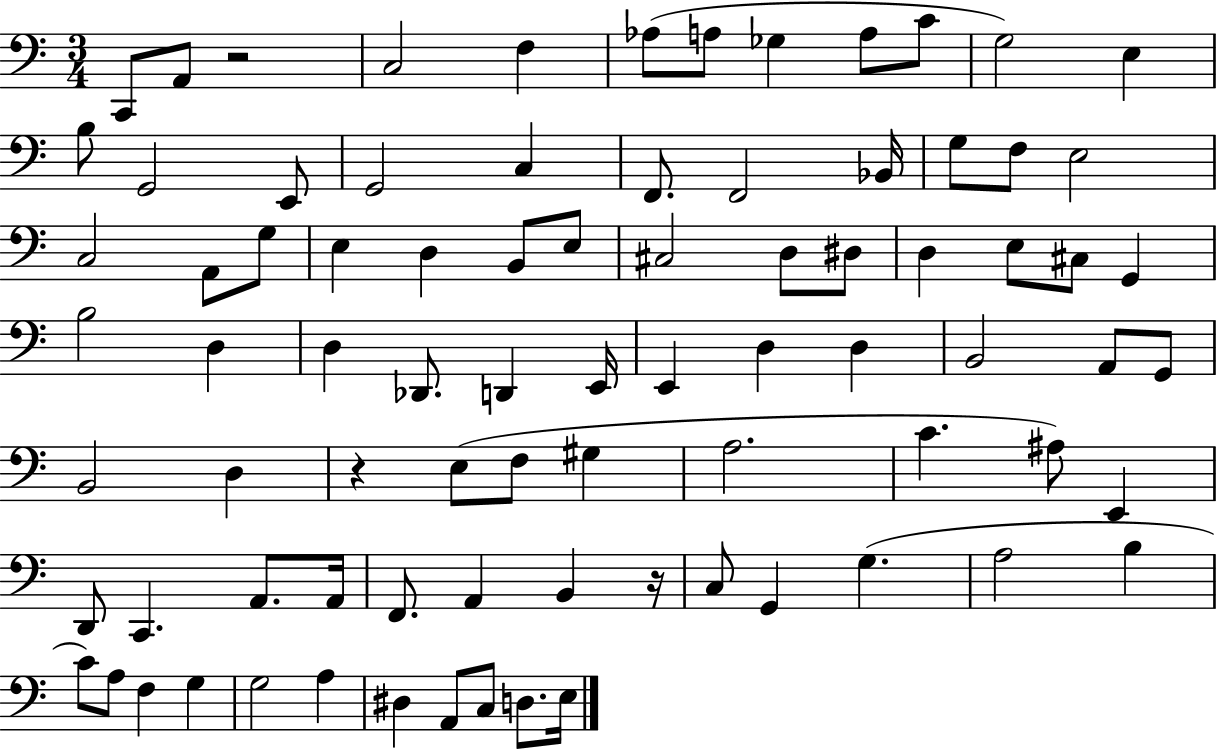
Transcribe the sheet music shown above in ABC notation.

X:1
T:
M:3/4
L:1/8
K:C clef=bass
C,, A,, z4 | C,4 F,2 | (_A, =A, _G,2 =A, C | G,4) E,2 |
B, G,,4 E,, | G,,4 C,2 | F,,3/2 F,,4 _B,,/2 | G, F, E,4 |
C,4 A,, G, | E,2 D,2 B,, E, | ^C,4 D, ^D, | D,2 E, ^C, G,,2 |
B,4 D,2 | D,2 _D,,3/2 =D,,2 E,,/2 | E,,2 D,2 D,2 | B,,4 A,, G,, |
B,,4 D,2 | z2 (E, F, ^G,2 | A,6 | C3 ^A,) E,,2 |
D,, C,,3 A,,3/2 A,,/2 | F,,3/2 A,,2 B,,2 z/2 | C, G,,2 (G,3 | A,4 B,2 |
C) A, F,2 G,2 | G,4 A,2 | ^D,2 A,, C, =D,3/2 E,/2 |]